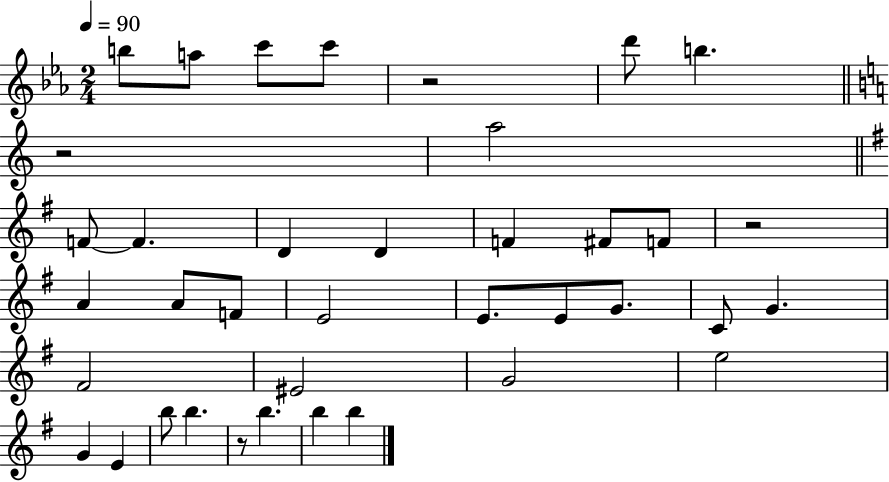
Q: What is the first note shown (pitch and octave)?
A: B5